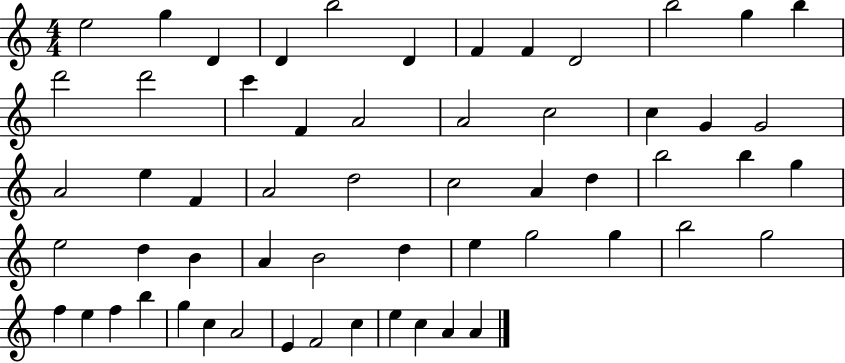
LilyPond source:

{
  \clef treble
  \numericTimeSignature
  \time 4/4
  \key c \major
  e''2 g''4 d'4 | d'4 b''2 d'4 | f'4 f'4 d'2 | b''2 g''4 b''4 | \break d'''2 d'''2 | c'''4 f'4 a'2 | a'2 c''2 | c''4 g'4 g'2 | \break a'2 e''4 f'4 | a'2 d''2 | c''2 a'4 d''4 | b''2 b''4 g''4 | \break e''2 d''4 b'4 | a'4 b'2 d''4 | e''4 g''2 g''4 | b''2 g''2 | \break f''4 e''4 f''4 b''4 | g''4 c''4 a'2 | e'4 f'2 c''4 | e''4 c''4 a'4 a'4 | \break \bar "|."
}